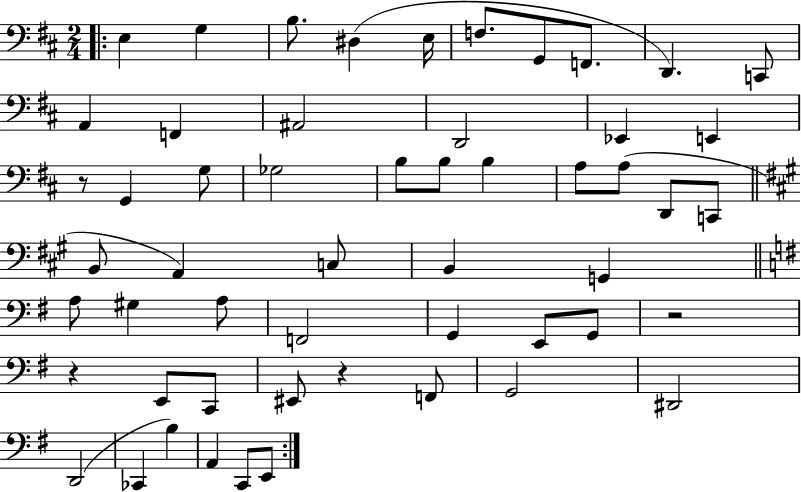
{
  \clef bass
  \numericTimeSignature
  \time 2/4
  \key d \major
  \repeat volta 2 { \bar ".|:" e4 g4 | b8. dis4( e16 | f8. g,8 f,8. | d,4.) c,8 | \break a,4 f,4 | ais,2 | d,2 | ees,4 e,4 | \break r8 g,4 g8 | ges2 | b8 b8 b4 | a8 a8( d,8 c,8 | \break \bar "||" \break \key a \major b,8 a,4) c8 | b,4 g,4 | \bar "||" \break \key g \major a8 gis4 a8 | f,2 | g,4 e,8 g,8 | r2 | \break r4 e,8 c,8 | eis,8 r4 f,8 | g,2 | dis,2 | \break d,2( | ces,4 b4) | a,4 c,8 e,8 | }
}